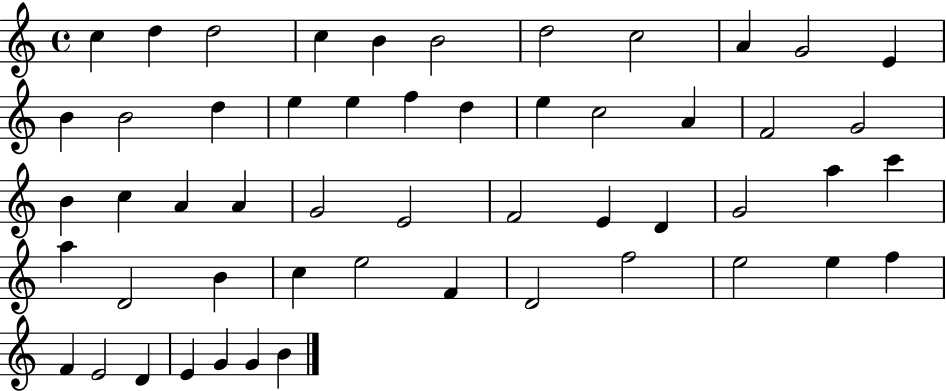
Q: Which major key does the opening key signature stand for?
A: C major